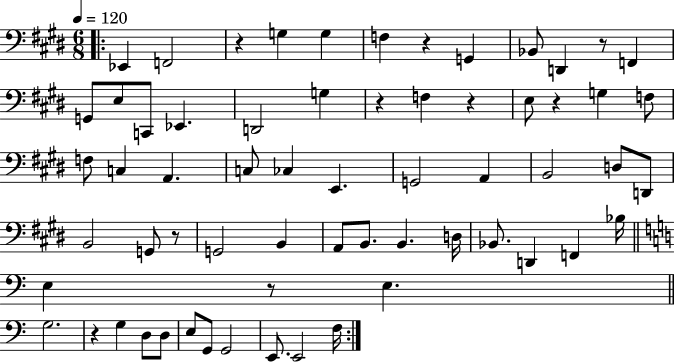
{
  \clef bass
  \numericTimeSignature
  \time 6/8
  \key e \major
  \tempo 4 = 120
  \repeat volta 2 { \bar ".|:" ees,4 f,2 | r4 g4 g4 | f4 r4 g,4 | bes,8 d,4 r8 f,4 | \break g,8 e8 c,8 ees,4. | d,2 g4 | r4 f4 r4 | e8 r4 g4 f8 | \break f8 c4 a,4. | c8 ces4 e,4. | g,2 a,4 | b,2 d8 d,8 | \break b,2 g,8 r8 | g,2 b,4 | a,8 b,8. b,4. d16 | bes,8. d,4 f,4 bes16 | \break \bar "||" \break \key c \major e4 r8 e4. | \bar "||" \break \key c \major g2. | r4 g4 d8 d8 | e8 g,8 g,2 | e,8. e,2 f16 | \break }
}